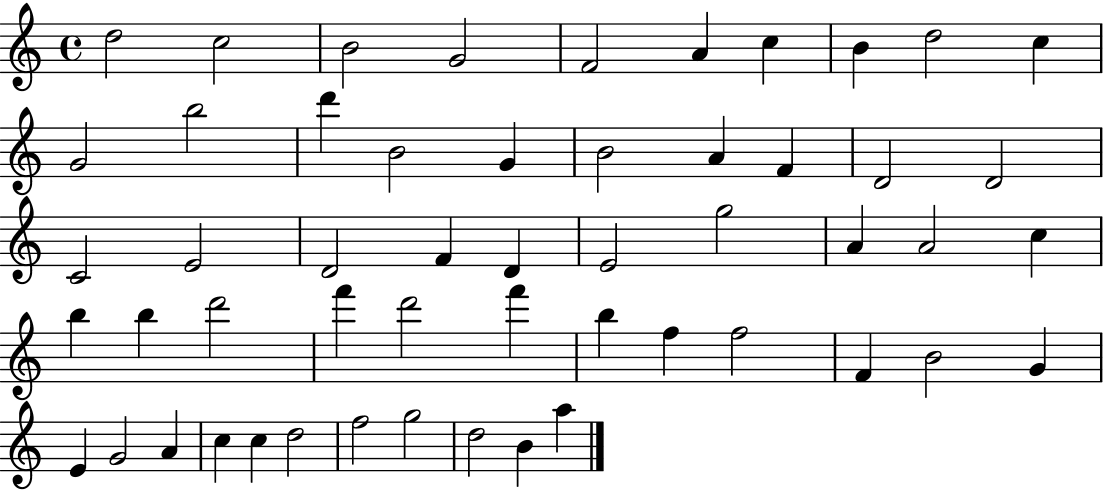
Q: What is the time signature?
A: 4/4